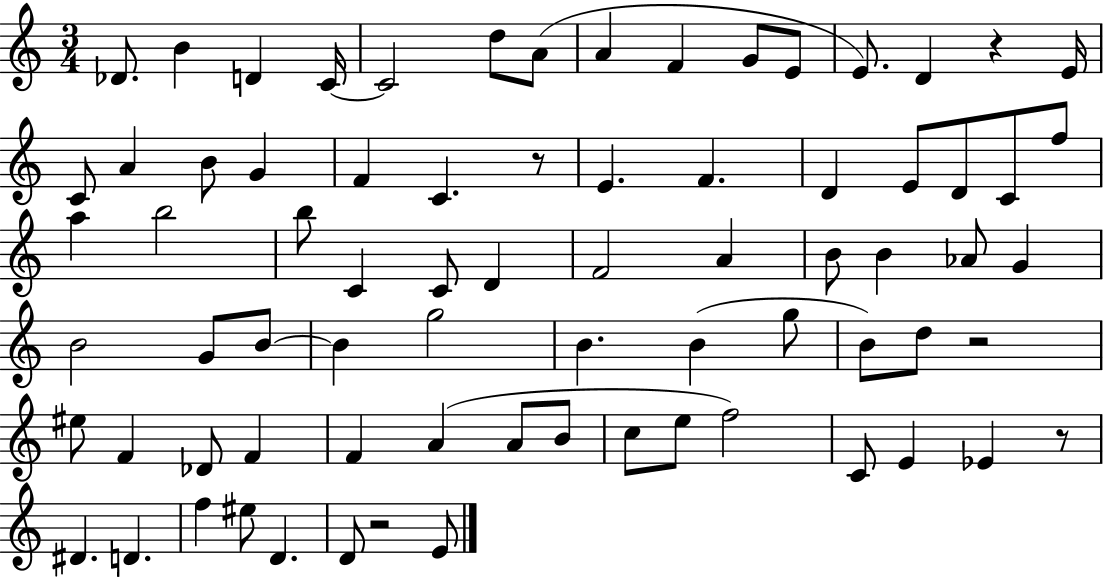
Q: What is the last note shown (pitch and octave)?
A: E4